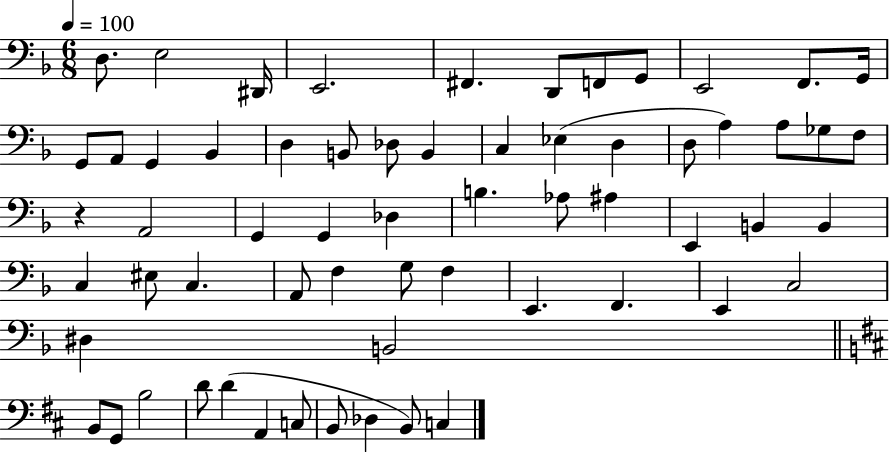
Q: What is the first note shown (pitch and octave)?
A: D3